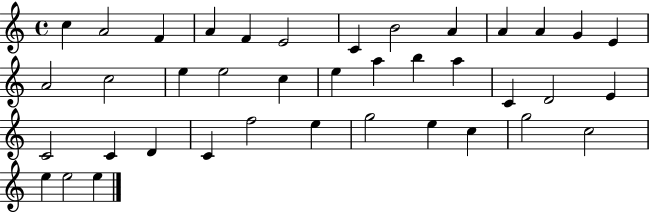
C5/q A4/h F4/q A4/q F4/q E4/h C4/q B4/h A4/q A4/q A4/q G4/q E4/q A4/h C5/h E5/q E5/h C5/q E5/q A5/q B5/q A5/q C4/q D4/h E4/q C4/h C4/q D4/q C4/q F5/h E5/q G5/h E5/q C5/q G5/h C5/h E5/q E5/h E5/q